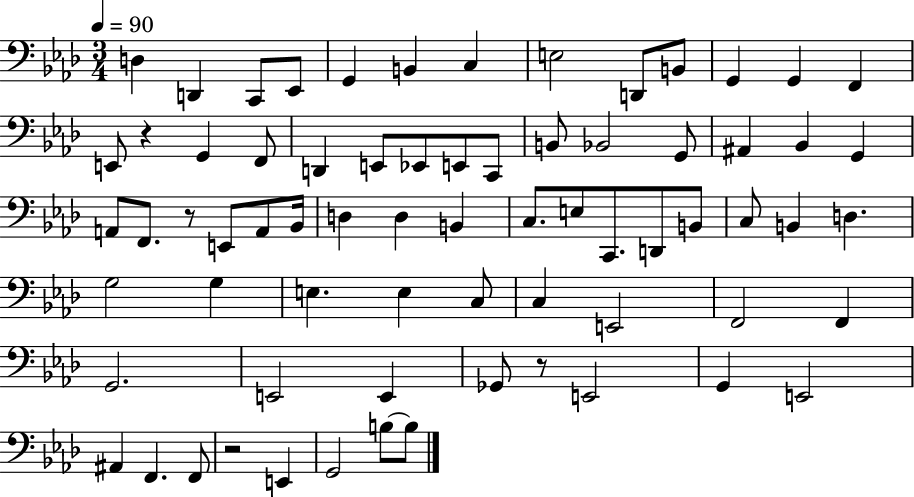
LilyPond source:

{
  \clef bass
  \numericTimeSignature
  \time 3/4
  \key aes \major
  \tempo 4 = 90
  d4 d,4 c,8 ees,8 | g,4 b,4 c4 | e2 d,8 b,8 | g,4 g,4 f,4 | \break e,8 r4 g,4 f,8 | d,4 e,8 ees,8 e,8 c,8 | b,8 bes,2 g,8 | ais,4 bes,4 g,4 | \break a,8 f,8. r8 e,8 a,8 bes,16 | d4 d4 b,4 | c8. e8 c,8. d,8 b,8 | c8 b,4 d4. | \break g2 g4 | e4. e4 c8 | c4 e,2 | f,2 f,4 | \break g,2. | e,2 e,4 | ges,8 r8 e,2 | g,4 e,2 | \break ais,4 f,4. f,8 | r2 e,4 | g,2 b8~ b8 | \bar "|."
}